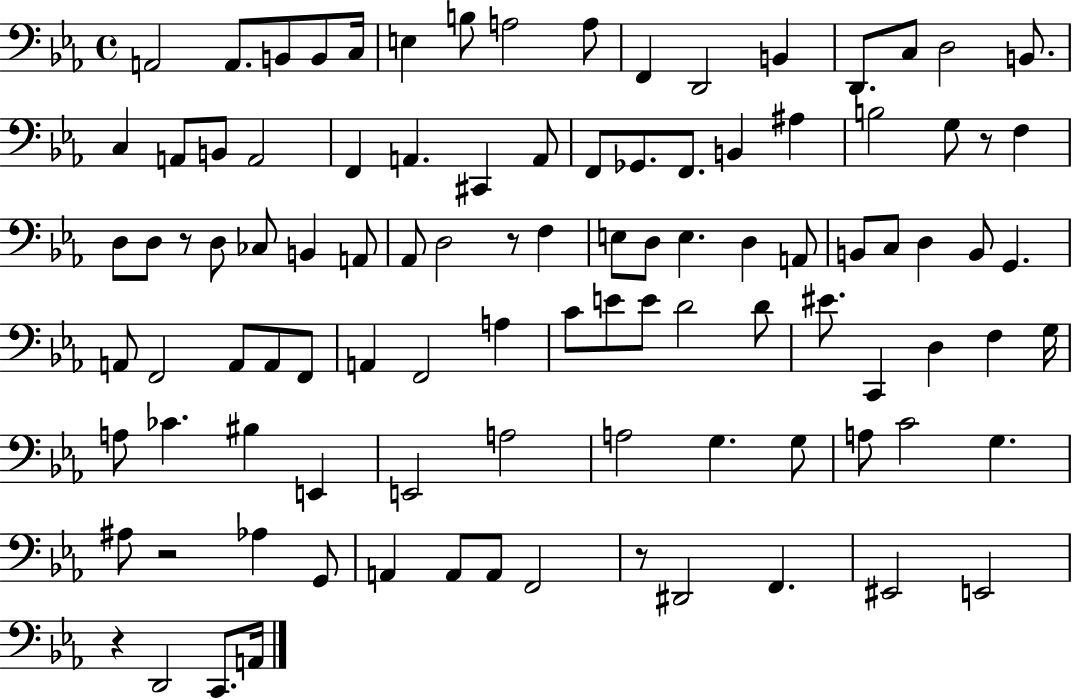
A2/h A2/e. B2/e B2/e C3/s E3/q B3/e A3/h A3/e F2/q D2/h B2/q D2/e. C3/e D3/h B2/e. C3/q A2/e B2/e A2/h F2/q A2/q. C#2/q A2/e F2/e Gb2/e. F2/e. B2/q A#3/q B3/h G3/e R/e F3/q D3/e D3/e R/e D3/e Cb3/e B2/q A2/e Ab2/e D3/h R/e F3/q E3/e D3/e E3/q. D3/q A2/e B2/e C3/e D3/q B2/e G2/q. A2/e F2/h A2/e A2/e F2/e A2/q F2/h A3/q C4/e E4/e E4/e D4/h D4/e E#4/e. C2/q D3/q F3/q G3/s A3/e Cb4/q. B#3/q E2/q E2/h A3/h A3/h G3/q. G3/e A3/e C4/h G3/q. A#3/e R/h Ab3/q G2/e A2/q A2/e A2/e F2/h R/e D#2/h F2/q. E#2/h E2/h R/q D2/h C2/e. A2/s